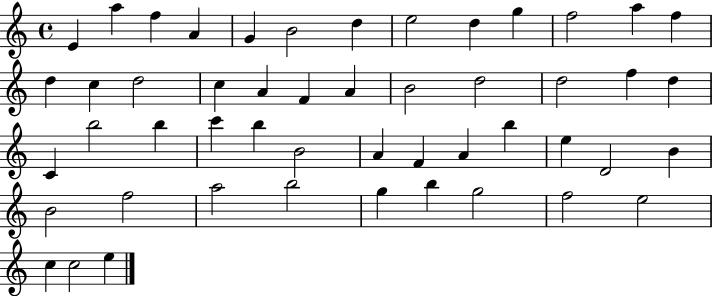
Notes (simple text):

E4/q A5/q F5/q A4/q G4/q B4/h D5/q E5/h D5/q G5/q F5/h A5/q F5/q D5/q C5/q D5/h C5/q A4/q F4/q A4/q B4/h D5/h D5/h F5/q D5/q C4/q B5/h B5/q C6/q B5/q B4/h A4/q F4/q A4/q B5/q E5/q D4/h B4/q B4/h F5/h A5/h B5/h G5/q B5/q G5/h F5/h E5/h C5/q C5/h E5/q